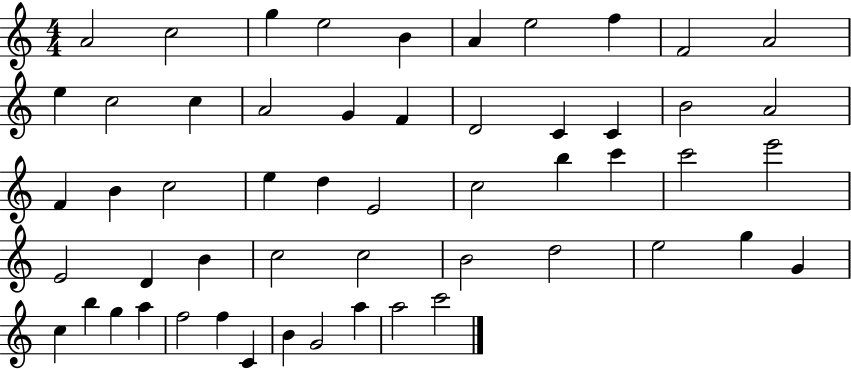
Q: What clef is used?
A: treble